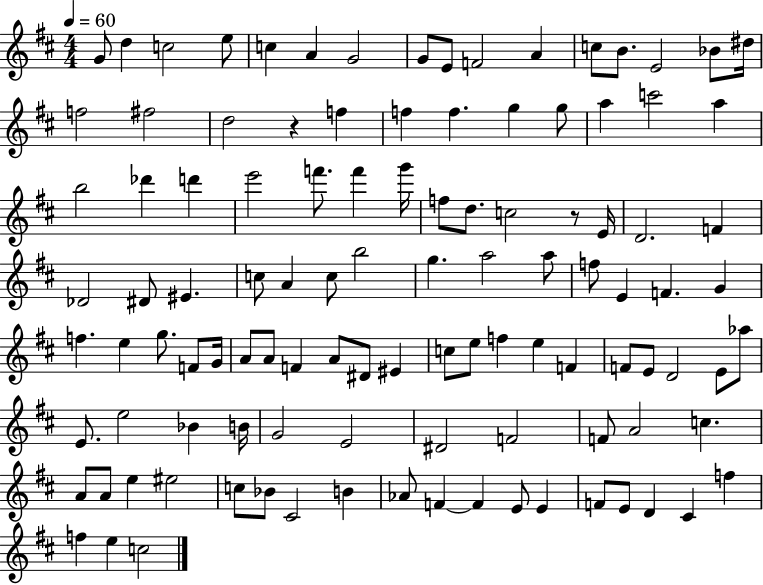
{
  \clef treble
  \numericTimeSignature
  \time 4/4
  \key d \major
  \tempo 4 = 60
  g'8 d''4 c''2 e''8 | c''4 a'4 g'2 | g'8 e'8 f'2 a'4 | c''8 b'8. e'2 bes'8 dis''16 | \break f''2 fis''2 | d''2 r4 f''4 | f''4 f''4. g''4 g''8 | a''4 c'''2 a''4 | \break b''2 des'''4 d'''4 | e'''2 f'''8. f'''4 g'''16 | f''8 d''8. c''2 r8 e'16 | d'2. f'4 | \break des'2 dis'8 eis'4. | c''8 a'4 c''8 b''2 | g''4. a''2 a''8 | f''8 e'4 f'4. g'4 | \break f''4. e''4 g''8. f'8 g'16 | a'8 a'8 f'4 a'8 dis'8 eis'4 | c''8 e''8 f''4 e''4 f'4 | f'8 e'8 d'2 e'8 aes''8 | \break e'8. e''2 bes'4 b'16 | g'2 e'2 | dis'2 f'2 | f'8 a'2 c''4. | \break a'8 a'8 e''4 eis''2 | c''8 bes'8 cis'2 b'4 | aes'8 f'4~ f'4 e'8 e'4 | f'8 e'8 d'4 cis'4 f''4 | \break f''4 e''4 c''2 | \bar "|."
}